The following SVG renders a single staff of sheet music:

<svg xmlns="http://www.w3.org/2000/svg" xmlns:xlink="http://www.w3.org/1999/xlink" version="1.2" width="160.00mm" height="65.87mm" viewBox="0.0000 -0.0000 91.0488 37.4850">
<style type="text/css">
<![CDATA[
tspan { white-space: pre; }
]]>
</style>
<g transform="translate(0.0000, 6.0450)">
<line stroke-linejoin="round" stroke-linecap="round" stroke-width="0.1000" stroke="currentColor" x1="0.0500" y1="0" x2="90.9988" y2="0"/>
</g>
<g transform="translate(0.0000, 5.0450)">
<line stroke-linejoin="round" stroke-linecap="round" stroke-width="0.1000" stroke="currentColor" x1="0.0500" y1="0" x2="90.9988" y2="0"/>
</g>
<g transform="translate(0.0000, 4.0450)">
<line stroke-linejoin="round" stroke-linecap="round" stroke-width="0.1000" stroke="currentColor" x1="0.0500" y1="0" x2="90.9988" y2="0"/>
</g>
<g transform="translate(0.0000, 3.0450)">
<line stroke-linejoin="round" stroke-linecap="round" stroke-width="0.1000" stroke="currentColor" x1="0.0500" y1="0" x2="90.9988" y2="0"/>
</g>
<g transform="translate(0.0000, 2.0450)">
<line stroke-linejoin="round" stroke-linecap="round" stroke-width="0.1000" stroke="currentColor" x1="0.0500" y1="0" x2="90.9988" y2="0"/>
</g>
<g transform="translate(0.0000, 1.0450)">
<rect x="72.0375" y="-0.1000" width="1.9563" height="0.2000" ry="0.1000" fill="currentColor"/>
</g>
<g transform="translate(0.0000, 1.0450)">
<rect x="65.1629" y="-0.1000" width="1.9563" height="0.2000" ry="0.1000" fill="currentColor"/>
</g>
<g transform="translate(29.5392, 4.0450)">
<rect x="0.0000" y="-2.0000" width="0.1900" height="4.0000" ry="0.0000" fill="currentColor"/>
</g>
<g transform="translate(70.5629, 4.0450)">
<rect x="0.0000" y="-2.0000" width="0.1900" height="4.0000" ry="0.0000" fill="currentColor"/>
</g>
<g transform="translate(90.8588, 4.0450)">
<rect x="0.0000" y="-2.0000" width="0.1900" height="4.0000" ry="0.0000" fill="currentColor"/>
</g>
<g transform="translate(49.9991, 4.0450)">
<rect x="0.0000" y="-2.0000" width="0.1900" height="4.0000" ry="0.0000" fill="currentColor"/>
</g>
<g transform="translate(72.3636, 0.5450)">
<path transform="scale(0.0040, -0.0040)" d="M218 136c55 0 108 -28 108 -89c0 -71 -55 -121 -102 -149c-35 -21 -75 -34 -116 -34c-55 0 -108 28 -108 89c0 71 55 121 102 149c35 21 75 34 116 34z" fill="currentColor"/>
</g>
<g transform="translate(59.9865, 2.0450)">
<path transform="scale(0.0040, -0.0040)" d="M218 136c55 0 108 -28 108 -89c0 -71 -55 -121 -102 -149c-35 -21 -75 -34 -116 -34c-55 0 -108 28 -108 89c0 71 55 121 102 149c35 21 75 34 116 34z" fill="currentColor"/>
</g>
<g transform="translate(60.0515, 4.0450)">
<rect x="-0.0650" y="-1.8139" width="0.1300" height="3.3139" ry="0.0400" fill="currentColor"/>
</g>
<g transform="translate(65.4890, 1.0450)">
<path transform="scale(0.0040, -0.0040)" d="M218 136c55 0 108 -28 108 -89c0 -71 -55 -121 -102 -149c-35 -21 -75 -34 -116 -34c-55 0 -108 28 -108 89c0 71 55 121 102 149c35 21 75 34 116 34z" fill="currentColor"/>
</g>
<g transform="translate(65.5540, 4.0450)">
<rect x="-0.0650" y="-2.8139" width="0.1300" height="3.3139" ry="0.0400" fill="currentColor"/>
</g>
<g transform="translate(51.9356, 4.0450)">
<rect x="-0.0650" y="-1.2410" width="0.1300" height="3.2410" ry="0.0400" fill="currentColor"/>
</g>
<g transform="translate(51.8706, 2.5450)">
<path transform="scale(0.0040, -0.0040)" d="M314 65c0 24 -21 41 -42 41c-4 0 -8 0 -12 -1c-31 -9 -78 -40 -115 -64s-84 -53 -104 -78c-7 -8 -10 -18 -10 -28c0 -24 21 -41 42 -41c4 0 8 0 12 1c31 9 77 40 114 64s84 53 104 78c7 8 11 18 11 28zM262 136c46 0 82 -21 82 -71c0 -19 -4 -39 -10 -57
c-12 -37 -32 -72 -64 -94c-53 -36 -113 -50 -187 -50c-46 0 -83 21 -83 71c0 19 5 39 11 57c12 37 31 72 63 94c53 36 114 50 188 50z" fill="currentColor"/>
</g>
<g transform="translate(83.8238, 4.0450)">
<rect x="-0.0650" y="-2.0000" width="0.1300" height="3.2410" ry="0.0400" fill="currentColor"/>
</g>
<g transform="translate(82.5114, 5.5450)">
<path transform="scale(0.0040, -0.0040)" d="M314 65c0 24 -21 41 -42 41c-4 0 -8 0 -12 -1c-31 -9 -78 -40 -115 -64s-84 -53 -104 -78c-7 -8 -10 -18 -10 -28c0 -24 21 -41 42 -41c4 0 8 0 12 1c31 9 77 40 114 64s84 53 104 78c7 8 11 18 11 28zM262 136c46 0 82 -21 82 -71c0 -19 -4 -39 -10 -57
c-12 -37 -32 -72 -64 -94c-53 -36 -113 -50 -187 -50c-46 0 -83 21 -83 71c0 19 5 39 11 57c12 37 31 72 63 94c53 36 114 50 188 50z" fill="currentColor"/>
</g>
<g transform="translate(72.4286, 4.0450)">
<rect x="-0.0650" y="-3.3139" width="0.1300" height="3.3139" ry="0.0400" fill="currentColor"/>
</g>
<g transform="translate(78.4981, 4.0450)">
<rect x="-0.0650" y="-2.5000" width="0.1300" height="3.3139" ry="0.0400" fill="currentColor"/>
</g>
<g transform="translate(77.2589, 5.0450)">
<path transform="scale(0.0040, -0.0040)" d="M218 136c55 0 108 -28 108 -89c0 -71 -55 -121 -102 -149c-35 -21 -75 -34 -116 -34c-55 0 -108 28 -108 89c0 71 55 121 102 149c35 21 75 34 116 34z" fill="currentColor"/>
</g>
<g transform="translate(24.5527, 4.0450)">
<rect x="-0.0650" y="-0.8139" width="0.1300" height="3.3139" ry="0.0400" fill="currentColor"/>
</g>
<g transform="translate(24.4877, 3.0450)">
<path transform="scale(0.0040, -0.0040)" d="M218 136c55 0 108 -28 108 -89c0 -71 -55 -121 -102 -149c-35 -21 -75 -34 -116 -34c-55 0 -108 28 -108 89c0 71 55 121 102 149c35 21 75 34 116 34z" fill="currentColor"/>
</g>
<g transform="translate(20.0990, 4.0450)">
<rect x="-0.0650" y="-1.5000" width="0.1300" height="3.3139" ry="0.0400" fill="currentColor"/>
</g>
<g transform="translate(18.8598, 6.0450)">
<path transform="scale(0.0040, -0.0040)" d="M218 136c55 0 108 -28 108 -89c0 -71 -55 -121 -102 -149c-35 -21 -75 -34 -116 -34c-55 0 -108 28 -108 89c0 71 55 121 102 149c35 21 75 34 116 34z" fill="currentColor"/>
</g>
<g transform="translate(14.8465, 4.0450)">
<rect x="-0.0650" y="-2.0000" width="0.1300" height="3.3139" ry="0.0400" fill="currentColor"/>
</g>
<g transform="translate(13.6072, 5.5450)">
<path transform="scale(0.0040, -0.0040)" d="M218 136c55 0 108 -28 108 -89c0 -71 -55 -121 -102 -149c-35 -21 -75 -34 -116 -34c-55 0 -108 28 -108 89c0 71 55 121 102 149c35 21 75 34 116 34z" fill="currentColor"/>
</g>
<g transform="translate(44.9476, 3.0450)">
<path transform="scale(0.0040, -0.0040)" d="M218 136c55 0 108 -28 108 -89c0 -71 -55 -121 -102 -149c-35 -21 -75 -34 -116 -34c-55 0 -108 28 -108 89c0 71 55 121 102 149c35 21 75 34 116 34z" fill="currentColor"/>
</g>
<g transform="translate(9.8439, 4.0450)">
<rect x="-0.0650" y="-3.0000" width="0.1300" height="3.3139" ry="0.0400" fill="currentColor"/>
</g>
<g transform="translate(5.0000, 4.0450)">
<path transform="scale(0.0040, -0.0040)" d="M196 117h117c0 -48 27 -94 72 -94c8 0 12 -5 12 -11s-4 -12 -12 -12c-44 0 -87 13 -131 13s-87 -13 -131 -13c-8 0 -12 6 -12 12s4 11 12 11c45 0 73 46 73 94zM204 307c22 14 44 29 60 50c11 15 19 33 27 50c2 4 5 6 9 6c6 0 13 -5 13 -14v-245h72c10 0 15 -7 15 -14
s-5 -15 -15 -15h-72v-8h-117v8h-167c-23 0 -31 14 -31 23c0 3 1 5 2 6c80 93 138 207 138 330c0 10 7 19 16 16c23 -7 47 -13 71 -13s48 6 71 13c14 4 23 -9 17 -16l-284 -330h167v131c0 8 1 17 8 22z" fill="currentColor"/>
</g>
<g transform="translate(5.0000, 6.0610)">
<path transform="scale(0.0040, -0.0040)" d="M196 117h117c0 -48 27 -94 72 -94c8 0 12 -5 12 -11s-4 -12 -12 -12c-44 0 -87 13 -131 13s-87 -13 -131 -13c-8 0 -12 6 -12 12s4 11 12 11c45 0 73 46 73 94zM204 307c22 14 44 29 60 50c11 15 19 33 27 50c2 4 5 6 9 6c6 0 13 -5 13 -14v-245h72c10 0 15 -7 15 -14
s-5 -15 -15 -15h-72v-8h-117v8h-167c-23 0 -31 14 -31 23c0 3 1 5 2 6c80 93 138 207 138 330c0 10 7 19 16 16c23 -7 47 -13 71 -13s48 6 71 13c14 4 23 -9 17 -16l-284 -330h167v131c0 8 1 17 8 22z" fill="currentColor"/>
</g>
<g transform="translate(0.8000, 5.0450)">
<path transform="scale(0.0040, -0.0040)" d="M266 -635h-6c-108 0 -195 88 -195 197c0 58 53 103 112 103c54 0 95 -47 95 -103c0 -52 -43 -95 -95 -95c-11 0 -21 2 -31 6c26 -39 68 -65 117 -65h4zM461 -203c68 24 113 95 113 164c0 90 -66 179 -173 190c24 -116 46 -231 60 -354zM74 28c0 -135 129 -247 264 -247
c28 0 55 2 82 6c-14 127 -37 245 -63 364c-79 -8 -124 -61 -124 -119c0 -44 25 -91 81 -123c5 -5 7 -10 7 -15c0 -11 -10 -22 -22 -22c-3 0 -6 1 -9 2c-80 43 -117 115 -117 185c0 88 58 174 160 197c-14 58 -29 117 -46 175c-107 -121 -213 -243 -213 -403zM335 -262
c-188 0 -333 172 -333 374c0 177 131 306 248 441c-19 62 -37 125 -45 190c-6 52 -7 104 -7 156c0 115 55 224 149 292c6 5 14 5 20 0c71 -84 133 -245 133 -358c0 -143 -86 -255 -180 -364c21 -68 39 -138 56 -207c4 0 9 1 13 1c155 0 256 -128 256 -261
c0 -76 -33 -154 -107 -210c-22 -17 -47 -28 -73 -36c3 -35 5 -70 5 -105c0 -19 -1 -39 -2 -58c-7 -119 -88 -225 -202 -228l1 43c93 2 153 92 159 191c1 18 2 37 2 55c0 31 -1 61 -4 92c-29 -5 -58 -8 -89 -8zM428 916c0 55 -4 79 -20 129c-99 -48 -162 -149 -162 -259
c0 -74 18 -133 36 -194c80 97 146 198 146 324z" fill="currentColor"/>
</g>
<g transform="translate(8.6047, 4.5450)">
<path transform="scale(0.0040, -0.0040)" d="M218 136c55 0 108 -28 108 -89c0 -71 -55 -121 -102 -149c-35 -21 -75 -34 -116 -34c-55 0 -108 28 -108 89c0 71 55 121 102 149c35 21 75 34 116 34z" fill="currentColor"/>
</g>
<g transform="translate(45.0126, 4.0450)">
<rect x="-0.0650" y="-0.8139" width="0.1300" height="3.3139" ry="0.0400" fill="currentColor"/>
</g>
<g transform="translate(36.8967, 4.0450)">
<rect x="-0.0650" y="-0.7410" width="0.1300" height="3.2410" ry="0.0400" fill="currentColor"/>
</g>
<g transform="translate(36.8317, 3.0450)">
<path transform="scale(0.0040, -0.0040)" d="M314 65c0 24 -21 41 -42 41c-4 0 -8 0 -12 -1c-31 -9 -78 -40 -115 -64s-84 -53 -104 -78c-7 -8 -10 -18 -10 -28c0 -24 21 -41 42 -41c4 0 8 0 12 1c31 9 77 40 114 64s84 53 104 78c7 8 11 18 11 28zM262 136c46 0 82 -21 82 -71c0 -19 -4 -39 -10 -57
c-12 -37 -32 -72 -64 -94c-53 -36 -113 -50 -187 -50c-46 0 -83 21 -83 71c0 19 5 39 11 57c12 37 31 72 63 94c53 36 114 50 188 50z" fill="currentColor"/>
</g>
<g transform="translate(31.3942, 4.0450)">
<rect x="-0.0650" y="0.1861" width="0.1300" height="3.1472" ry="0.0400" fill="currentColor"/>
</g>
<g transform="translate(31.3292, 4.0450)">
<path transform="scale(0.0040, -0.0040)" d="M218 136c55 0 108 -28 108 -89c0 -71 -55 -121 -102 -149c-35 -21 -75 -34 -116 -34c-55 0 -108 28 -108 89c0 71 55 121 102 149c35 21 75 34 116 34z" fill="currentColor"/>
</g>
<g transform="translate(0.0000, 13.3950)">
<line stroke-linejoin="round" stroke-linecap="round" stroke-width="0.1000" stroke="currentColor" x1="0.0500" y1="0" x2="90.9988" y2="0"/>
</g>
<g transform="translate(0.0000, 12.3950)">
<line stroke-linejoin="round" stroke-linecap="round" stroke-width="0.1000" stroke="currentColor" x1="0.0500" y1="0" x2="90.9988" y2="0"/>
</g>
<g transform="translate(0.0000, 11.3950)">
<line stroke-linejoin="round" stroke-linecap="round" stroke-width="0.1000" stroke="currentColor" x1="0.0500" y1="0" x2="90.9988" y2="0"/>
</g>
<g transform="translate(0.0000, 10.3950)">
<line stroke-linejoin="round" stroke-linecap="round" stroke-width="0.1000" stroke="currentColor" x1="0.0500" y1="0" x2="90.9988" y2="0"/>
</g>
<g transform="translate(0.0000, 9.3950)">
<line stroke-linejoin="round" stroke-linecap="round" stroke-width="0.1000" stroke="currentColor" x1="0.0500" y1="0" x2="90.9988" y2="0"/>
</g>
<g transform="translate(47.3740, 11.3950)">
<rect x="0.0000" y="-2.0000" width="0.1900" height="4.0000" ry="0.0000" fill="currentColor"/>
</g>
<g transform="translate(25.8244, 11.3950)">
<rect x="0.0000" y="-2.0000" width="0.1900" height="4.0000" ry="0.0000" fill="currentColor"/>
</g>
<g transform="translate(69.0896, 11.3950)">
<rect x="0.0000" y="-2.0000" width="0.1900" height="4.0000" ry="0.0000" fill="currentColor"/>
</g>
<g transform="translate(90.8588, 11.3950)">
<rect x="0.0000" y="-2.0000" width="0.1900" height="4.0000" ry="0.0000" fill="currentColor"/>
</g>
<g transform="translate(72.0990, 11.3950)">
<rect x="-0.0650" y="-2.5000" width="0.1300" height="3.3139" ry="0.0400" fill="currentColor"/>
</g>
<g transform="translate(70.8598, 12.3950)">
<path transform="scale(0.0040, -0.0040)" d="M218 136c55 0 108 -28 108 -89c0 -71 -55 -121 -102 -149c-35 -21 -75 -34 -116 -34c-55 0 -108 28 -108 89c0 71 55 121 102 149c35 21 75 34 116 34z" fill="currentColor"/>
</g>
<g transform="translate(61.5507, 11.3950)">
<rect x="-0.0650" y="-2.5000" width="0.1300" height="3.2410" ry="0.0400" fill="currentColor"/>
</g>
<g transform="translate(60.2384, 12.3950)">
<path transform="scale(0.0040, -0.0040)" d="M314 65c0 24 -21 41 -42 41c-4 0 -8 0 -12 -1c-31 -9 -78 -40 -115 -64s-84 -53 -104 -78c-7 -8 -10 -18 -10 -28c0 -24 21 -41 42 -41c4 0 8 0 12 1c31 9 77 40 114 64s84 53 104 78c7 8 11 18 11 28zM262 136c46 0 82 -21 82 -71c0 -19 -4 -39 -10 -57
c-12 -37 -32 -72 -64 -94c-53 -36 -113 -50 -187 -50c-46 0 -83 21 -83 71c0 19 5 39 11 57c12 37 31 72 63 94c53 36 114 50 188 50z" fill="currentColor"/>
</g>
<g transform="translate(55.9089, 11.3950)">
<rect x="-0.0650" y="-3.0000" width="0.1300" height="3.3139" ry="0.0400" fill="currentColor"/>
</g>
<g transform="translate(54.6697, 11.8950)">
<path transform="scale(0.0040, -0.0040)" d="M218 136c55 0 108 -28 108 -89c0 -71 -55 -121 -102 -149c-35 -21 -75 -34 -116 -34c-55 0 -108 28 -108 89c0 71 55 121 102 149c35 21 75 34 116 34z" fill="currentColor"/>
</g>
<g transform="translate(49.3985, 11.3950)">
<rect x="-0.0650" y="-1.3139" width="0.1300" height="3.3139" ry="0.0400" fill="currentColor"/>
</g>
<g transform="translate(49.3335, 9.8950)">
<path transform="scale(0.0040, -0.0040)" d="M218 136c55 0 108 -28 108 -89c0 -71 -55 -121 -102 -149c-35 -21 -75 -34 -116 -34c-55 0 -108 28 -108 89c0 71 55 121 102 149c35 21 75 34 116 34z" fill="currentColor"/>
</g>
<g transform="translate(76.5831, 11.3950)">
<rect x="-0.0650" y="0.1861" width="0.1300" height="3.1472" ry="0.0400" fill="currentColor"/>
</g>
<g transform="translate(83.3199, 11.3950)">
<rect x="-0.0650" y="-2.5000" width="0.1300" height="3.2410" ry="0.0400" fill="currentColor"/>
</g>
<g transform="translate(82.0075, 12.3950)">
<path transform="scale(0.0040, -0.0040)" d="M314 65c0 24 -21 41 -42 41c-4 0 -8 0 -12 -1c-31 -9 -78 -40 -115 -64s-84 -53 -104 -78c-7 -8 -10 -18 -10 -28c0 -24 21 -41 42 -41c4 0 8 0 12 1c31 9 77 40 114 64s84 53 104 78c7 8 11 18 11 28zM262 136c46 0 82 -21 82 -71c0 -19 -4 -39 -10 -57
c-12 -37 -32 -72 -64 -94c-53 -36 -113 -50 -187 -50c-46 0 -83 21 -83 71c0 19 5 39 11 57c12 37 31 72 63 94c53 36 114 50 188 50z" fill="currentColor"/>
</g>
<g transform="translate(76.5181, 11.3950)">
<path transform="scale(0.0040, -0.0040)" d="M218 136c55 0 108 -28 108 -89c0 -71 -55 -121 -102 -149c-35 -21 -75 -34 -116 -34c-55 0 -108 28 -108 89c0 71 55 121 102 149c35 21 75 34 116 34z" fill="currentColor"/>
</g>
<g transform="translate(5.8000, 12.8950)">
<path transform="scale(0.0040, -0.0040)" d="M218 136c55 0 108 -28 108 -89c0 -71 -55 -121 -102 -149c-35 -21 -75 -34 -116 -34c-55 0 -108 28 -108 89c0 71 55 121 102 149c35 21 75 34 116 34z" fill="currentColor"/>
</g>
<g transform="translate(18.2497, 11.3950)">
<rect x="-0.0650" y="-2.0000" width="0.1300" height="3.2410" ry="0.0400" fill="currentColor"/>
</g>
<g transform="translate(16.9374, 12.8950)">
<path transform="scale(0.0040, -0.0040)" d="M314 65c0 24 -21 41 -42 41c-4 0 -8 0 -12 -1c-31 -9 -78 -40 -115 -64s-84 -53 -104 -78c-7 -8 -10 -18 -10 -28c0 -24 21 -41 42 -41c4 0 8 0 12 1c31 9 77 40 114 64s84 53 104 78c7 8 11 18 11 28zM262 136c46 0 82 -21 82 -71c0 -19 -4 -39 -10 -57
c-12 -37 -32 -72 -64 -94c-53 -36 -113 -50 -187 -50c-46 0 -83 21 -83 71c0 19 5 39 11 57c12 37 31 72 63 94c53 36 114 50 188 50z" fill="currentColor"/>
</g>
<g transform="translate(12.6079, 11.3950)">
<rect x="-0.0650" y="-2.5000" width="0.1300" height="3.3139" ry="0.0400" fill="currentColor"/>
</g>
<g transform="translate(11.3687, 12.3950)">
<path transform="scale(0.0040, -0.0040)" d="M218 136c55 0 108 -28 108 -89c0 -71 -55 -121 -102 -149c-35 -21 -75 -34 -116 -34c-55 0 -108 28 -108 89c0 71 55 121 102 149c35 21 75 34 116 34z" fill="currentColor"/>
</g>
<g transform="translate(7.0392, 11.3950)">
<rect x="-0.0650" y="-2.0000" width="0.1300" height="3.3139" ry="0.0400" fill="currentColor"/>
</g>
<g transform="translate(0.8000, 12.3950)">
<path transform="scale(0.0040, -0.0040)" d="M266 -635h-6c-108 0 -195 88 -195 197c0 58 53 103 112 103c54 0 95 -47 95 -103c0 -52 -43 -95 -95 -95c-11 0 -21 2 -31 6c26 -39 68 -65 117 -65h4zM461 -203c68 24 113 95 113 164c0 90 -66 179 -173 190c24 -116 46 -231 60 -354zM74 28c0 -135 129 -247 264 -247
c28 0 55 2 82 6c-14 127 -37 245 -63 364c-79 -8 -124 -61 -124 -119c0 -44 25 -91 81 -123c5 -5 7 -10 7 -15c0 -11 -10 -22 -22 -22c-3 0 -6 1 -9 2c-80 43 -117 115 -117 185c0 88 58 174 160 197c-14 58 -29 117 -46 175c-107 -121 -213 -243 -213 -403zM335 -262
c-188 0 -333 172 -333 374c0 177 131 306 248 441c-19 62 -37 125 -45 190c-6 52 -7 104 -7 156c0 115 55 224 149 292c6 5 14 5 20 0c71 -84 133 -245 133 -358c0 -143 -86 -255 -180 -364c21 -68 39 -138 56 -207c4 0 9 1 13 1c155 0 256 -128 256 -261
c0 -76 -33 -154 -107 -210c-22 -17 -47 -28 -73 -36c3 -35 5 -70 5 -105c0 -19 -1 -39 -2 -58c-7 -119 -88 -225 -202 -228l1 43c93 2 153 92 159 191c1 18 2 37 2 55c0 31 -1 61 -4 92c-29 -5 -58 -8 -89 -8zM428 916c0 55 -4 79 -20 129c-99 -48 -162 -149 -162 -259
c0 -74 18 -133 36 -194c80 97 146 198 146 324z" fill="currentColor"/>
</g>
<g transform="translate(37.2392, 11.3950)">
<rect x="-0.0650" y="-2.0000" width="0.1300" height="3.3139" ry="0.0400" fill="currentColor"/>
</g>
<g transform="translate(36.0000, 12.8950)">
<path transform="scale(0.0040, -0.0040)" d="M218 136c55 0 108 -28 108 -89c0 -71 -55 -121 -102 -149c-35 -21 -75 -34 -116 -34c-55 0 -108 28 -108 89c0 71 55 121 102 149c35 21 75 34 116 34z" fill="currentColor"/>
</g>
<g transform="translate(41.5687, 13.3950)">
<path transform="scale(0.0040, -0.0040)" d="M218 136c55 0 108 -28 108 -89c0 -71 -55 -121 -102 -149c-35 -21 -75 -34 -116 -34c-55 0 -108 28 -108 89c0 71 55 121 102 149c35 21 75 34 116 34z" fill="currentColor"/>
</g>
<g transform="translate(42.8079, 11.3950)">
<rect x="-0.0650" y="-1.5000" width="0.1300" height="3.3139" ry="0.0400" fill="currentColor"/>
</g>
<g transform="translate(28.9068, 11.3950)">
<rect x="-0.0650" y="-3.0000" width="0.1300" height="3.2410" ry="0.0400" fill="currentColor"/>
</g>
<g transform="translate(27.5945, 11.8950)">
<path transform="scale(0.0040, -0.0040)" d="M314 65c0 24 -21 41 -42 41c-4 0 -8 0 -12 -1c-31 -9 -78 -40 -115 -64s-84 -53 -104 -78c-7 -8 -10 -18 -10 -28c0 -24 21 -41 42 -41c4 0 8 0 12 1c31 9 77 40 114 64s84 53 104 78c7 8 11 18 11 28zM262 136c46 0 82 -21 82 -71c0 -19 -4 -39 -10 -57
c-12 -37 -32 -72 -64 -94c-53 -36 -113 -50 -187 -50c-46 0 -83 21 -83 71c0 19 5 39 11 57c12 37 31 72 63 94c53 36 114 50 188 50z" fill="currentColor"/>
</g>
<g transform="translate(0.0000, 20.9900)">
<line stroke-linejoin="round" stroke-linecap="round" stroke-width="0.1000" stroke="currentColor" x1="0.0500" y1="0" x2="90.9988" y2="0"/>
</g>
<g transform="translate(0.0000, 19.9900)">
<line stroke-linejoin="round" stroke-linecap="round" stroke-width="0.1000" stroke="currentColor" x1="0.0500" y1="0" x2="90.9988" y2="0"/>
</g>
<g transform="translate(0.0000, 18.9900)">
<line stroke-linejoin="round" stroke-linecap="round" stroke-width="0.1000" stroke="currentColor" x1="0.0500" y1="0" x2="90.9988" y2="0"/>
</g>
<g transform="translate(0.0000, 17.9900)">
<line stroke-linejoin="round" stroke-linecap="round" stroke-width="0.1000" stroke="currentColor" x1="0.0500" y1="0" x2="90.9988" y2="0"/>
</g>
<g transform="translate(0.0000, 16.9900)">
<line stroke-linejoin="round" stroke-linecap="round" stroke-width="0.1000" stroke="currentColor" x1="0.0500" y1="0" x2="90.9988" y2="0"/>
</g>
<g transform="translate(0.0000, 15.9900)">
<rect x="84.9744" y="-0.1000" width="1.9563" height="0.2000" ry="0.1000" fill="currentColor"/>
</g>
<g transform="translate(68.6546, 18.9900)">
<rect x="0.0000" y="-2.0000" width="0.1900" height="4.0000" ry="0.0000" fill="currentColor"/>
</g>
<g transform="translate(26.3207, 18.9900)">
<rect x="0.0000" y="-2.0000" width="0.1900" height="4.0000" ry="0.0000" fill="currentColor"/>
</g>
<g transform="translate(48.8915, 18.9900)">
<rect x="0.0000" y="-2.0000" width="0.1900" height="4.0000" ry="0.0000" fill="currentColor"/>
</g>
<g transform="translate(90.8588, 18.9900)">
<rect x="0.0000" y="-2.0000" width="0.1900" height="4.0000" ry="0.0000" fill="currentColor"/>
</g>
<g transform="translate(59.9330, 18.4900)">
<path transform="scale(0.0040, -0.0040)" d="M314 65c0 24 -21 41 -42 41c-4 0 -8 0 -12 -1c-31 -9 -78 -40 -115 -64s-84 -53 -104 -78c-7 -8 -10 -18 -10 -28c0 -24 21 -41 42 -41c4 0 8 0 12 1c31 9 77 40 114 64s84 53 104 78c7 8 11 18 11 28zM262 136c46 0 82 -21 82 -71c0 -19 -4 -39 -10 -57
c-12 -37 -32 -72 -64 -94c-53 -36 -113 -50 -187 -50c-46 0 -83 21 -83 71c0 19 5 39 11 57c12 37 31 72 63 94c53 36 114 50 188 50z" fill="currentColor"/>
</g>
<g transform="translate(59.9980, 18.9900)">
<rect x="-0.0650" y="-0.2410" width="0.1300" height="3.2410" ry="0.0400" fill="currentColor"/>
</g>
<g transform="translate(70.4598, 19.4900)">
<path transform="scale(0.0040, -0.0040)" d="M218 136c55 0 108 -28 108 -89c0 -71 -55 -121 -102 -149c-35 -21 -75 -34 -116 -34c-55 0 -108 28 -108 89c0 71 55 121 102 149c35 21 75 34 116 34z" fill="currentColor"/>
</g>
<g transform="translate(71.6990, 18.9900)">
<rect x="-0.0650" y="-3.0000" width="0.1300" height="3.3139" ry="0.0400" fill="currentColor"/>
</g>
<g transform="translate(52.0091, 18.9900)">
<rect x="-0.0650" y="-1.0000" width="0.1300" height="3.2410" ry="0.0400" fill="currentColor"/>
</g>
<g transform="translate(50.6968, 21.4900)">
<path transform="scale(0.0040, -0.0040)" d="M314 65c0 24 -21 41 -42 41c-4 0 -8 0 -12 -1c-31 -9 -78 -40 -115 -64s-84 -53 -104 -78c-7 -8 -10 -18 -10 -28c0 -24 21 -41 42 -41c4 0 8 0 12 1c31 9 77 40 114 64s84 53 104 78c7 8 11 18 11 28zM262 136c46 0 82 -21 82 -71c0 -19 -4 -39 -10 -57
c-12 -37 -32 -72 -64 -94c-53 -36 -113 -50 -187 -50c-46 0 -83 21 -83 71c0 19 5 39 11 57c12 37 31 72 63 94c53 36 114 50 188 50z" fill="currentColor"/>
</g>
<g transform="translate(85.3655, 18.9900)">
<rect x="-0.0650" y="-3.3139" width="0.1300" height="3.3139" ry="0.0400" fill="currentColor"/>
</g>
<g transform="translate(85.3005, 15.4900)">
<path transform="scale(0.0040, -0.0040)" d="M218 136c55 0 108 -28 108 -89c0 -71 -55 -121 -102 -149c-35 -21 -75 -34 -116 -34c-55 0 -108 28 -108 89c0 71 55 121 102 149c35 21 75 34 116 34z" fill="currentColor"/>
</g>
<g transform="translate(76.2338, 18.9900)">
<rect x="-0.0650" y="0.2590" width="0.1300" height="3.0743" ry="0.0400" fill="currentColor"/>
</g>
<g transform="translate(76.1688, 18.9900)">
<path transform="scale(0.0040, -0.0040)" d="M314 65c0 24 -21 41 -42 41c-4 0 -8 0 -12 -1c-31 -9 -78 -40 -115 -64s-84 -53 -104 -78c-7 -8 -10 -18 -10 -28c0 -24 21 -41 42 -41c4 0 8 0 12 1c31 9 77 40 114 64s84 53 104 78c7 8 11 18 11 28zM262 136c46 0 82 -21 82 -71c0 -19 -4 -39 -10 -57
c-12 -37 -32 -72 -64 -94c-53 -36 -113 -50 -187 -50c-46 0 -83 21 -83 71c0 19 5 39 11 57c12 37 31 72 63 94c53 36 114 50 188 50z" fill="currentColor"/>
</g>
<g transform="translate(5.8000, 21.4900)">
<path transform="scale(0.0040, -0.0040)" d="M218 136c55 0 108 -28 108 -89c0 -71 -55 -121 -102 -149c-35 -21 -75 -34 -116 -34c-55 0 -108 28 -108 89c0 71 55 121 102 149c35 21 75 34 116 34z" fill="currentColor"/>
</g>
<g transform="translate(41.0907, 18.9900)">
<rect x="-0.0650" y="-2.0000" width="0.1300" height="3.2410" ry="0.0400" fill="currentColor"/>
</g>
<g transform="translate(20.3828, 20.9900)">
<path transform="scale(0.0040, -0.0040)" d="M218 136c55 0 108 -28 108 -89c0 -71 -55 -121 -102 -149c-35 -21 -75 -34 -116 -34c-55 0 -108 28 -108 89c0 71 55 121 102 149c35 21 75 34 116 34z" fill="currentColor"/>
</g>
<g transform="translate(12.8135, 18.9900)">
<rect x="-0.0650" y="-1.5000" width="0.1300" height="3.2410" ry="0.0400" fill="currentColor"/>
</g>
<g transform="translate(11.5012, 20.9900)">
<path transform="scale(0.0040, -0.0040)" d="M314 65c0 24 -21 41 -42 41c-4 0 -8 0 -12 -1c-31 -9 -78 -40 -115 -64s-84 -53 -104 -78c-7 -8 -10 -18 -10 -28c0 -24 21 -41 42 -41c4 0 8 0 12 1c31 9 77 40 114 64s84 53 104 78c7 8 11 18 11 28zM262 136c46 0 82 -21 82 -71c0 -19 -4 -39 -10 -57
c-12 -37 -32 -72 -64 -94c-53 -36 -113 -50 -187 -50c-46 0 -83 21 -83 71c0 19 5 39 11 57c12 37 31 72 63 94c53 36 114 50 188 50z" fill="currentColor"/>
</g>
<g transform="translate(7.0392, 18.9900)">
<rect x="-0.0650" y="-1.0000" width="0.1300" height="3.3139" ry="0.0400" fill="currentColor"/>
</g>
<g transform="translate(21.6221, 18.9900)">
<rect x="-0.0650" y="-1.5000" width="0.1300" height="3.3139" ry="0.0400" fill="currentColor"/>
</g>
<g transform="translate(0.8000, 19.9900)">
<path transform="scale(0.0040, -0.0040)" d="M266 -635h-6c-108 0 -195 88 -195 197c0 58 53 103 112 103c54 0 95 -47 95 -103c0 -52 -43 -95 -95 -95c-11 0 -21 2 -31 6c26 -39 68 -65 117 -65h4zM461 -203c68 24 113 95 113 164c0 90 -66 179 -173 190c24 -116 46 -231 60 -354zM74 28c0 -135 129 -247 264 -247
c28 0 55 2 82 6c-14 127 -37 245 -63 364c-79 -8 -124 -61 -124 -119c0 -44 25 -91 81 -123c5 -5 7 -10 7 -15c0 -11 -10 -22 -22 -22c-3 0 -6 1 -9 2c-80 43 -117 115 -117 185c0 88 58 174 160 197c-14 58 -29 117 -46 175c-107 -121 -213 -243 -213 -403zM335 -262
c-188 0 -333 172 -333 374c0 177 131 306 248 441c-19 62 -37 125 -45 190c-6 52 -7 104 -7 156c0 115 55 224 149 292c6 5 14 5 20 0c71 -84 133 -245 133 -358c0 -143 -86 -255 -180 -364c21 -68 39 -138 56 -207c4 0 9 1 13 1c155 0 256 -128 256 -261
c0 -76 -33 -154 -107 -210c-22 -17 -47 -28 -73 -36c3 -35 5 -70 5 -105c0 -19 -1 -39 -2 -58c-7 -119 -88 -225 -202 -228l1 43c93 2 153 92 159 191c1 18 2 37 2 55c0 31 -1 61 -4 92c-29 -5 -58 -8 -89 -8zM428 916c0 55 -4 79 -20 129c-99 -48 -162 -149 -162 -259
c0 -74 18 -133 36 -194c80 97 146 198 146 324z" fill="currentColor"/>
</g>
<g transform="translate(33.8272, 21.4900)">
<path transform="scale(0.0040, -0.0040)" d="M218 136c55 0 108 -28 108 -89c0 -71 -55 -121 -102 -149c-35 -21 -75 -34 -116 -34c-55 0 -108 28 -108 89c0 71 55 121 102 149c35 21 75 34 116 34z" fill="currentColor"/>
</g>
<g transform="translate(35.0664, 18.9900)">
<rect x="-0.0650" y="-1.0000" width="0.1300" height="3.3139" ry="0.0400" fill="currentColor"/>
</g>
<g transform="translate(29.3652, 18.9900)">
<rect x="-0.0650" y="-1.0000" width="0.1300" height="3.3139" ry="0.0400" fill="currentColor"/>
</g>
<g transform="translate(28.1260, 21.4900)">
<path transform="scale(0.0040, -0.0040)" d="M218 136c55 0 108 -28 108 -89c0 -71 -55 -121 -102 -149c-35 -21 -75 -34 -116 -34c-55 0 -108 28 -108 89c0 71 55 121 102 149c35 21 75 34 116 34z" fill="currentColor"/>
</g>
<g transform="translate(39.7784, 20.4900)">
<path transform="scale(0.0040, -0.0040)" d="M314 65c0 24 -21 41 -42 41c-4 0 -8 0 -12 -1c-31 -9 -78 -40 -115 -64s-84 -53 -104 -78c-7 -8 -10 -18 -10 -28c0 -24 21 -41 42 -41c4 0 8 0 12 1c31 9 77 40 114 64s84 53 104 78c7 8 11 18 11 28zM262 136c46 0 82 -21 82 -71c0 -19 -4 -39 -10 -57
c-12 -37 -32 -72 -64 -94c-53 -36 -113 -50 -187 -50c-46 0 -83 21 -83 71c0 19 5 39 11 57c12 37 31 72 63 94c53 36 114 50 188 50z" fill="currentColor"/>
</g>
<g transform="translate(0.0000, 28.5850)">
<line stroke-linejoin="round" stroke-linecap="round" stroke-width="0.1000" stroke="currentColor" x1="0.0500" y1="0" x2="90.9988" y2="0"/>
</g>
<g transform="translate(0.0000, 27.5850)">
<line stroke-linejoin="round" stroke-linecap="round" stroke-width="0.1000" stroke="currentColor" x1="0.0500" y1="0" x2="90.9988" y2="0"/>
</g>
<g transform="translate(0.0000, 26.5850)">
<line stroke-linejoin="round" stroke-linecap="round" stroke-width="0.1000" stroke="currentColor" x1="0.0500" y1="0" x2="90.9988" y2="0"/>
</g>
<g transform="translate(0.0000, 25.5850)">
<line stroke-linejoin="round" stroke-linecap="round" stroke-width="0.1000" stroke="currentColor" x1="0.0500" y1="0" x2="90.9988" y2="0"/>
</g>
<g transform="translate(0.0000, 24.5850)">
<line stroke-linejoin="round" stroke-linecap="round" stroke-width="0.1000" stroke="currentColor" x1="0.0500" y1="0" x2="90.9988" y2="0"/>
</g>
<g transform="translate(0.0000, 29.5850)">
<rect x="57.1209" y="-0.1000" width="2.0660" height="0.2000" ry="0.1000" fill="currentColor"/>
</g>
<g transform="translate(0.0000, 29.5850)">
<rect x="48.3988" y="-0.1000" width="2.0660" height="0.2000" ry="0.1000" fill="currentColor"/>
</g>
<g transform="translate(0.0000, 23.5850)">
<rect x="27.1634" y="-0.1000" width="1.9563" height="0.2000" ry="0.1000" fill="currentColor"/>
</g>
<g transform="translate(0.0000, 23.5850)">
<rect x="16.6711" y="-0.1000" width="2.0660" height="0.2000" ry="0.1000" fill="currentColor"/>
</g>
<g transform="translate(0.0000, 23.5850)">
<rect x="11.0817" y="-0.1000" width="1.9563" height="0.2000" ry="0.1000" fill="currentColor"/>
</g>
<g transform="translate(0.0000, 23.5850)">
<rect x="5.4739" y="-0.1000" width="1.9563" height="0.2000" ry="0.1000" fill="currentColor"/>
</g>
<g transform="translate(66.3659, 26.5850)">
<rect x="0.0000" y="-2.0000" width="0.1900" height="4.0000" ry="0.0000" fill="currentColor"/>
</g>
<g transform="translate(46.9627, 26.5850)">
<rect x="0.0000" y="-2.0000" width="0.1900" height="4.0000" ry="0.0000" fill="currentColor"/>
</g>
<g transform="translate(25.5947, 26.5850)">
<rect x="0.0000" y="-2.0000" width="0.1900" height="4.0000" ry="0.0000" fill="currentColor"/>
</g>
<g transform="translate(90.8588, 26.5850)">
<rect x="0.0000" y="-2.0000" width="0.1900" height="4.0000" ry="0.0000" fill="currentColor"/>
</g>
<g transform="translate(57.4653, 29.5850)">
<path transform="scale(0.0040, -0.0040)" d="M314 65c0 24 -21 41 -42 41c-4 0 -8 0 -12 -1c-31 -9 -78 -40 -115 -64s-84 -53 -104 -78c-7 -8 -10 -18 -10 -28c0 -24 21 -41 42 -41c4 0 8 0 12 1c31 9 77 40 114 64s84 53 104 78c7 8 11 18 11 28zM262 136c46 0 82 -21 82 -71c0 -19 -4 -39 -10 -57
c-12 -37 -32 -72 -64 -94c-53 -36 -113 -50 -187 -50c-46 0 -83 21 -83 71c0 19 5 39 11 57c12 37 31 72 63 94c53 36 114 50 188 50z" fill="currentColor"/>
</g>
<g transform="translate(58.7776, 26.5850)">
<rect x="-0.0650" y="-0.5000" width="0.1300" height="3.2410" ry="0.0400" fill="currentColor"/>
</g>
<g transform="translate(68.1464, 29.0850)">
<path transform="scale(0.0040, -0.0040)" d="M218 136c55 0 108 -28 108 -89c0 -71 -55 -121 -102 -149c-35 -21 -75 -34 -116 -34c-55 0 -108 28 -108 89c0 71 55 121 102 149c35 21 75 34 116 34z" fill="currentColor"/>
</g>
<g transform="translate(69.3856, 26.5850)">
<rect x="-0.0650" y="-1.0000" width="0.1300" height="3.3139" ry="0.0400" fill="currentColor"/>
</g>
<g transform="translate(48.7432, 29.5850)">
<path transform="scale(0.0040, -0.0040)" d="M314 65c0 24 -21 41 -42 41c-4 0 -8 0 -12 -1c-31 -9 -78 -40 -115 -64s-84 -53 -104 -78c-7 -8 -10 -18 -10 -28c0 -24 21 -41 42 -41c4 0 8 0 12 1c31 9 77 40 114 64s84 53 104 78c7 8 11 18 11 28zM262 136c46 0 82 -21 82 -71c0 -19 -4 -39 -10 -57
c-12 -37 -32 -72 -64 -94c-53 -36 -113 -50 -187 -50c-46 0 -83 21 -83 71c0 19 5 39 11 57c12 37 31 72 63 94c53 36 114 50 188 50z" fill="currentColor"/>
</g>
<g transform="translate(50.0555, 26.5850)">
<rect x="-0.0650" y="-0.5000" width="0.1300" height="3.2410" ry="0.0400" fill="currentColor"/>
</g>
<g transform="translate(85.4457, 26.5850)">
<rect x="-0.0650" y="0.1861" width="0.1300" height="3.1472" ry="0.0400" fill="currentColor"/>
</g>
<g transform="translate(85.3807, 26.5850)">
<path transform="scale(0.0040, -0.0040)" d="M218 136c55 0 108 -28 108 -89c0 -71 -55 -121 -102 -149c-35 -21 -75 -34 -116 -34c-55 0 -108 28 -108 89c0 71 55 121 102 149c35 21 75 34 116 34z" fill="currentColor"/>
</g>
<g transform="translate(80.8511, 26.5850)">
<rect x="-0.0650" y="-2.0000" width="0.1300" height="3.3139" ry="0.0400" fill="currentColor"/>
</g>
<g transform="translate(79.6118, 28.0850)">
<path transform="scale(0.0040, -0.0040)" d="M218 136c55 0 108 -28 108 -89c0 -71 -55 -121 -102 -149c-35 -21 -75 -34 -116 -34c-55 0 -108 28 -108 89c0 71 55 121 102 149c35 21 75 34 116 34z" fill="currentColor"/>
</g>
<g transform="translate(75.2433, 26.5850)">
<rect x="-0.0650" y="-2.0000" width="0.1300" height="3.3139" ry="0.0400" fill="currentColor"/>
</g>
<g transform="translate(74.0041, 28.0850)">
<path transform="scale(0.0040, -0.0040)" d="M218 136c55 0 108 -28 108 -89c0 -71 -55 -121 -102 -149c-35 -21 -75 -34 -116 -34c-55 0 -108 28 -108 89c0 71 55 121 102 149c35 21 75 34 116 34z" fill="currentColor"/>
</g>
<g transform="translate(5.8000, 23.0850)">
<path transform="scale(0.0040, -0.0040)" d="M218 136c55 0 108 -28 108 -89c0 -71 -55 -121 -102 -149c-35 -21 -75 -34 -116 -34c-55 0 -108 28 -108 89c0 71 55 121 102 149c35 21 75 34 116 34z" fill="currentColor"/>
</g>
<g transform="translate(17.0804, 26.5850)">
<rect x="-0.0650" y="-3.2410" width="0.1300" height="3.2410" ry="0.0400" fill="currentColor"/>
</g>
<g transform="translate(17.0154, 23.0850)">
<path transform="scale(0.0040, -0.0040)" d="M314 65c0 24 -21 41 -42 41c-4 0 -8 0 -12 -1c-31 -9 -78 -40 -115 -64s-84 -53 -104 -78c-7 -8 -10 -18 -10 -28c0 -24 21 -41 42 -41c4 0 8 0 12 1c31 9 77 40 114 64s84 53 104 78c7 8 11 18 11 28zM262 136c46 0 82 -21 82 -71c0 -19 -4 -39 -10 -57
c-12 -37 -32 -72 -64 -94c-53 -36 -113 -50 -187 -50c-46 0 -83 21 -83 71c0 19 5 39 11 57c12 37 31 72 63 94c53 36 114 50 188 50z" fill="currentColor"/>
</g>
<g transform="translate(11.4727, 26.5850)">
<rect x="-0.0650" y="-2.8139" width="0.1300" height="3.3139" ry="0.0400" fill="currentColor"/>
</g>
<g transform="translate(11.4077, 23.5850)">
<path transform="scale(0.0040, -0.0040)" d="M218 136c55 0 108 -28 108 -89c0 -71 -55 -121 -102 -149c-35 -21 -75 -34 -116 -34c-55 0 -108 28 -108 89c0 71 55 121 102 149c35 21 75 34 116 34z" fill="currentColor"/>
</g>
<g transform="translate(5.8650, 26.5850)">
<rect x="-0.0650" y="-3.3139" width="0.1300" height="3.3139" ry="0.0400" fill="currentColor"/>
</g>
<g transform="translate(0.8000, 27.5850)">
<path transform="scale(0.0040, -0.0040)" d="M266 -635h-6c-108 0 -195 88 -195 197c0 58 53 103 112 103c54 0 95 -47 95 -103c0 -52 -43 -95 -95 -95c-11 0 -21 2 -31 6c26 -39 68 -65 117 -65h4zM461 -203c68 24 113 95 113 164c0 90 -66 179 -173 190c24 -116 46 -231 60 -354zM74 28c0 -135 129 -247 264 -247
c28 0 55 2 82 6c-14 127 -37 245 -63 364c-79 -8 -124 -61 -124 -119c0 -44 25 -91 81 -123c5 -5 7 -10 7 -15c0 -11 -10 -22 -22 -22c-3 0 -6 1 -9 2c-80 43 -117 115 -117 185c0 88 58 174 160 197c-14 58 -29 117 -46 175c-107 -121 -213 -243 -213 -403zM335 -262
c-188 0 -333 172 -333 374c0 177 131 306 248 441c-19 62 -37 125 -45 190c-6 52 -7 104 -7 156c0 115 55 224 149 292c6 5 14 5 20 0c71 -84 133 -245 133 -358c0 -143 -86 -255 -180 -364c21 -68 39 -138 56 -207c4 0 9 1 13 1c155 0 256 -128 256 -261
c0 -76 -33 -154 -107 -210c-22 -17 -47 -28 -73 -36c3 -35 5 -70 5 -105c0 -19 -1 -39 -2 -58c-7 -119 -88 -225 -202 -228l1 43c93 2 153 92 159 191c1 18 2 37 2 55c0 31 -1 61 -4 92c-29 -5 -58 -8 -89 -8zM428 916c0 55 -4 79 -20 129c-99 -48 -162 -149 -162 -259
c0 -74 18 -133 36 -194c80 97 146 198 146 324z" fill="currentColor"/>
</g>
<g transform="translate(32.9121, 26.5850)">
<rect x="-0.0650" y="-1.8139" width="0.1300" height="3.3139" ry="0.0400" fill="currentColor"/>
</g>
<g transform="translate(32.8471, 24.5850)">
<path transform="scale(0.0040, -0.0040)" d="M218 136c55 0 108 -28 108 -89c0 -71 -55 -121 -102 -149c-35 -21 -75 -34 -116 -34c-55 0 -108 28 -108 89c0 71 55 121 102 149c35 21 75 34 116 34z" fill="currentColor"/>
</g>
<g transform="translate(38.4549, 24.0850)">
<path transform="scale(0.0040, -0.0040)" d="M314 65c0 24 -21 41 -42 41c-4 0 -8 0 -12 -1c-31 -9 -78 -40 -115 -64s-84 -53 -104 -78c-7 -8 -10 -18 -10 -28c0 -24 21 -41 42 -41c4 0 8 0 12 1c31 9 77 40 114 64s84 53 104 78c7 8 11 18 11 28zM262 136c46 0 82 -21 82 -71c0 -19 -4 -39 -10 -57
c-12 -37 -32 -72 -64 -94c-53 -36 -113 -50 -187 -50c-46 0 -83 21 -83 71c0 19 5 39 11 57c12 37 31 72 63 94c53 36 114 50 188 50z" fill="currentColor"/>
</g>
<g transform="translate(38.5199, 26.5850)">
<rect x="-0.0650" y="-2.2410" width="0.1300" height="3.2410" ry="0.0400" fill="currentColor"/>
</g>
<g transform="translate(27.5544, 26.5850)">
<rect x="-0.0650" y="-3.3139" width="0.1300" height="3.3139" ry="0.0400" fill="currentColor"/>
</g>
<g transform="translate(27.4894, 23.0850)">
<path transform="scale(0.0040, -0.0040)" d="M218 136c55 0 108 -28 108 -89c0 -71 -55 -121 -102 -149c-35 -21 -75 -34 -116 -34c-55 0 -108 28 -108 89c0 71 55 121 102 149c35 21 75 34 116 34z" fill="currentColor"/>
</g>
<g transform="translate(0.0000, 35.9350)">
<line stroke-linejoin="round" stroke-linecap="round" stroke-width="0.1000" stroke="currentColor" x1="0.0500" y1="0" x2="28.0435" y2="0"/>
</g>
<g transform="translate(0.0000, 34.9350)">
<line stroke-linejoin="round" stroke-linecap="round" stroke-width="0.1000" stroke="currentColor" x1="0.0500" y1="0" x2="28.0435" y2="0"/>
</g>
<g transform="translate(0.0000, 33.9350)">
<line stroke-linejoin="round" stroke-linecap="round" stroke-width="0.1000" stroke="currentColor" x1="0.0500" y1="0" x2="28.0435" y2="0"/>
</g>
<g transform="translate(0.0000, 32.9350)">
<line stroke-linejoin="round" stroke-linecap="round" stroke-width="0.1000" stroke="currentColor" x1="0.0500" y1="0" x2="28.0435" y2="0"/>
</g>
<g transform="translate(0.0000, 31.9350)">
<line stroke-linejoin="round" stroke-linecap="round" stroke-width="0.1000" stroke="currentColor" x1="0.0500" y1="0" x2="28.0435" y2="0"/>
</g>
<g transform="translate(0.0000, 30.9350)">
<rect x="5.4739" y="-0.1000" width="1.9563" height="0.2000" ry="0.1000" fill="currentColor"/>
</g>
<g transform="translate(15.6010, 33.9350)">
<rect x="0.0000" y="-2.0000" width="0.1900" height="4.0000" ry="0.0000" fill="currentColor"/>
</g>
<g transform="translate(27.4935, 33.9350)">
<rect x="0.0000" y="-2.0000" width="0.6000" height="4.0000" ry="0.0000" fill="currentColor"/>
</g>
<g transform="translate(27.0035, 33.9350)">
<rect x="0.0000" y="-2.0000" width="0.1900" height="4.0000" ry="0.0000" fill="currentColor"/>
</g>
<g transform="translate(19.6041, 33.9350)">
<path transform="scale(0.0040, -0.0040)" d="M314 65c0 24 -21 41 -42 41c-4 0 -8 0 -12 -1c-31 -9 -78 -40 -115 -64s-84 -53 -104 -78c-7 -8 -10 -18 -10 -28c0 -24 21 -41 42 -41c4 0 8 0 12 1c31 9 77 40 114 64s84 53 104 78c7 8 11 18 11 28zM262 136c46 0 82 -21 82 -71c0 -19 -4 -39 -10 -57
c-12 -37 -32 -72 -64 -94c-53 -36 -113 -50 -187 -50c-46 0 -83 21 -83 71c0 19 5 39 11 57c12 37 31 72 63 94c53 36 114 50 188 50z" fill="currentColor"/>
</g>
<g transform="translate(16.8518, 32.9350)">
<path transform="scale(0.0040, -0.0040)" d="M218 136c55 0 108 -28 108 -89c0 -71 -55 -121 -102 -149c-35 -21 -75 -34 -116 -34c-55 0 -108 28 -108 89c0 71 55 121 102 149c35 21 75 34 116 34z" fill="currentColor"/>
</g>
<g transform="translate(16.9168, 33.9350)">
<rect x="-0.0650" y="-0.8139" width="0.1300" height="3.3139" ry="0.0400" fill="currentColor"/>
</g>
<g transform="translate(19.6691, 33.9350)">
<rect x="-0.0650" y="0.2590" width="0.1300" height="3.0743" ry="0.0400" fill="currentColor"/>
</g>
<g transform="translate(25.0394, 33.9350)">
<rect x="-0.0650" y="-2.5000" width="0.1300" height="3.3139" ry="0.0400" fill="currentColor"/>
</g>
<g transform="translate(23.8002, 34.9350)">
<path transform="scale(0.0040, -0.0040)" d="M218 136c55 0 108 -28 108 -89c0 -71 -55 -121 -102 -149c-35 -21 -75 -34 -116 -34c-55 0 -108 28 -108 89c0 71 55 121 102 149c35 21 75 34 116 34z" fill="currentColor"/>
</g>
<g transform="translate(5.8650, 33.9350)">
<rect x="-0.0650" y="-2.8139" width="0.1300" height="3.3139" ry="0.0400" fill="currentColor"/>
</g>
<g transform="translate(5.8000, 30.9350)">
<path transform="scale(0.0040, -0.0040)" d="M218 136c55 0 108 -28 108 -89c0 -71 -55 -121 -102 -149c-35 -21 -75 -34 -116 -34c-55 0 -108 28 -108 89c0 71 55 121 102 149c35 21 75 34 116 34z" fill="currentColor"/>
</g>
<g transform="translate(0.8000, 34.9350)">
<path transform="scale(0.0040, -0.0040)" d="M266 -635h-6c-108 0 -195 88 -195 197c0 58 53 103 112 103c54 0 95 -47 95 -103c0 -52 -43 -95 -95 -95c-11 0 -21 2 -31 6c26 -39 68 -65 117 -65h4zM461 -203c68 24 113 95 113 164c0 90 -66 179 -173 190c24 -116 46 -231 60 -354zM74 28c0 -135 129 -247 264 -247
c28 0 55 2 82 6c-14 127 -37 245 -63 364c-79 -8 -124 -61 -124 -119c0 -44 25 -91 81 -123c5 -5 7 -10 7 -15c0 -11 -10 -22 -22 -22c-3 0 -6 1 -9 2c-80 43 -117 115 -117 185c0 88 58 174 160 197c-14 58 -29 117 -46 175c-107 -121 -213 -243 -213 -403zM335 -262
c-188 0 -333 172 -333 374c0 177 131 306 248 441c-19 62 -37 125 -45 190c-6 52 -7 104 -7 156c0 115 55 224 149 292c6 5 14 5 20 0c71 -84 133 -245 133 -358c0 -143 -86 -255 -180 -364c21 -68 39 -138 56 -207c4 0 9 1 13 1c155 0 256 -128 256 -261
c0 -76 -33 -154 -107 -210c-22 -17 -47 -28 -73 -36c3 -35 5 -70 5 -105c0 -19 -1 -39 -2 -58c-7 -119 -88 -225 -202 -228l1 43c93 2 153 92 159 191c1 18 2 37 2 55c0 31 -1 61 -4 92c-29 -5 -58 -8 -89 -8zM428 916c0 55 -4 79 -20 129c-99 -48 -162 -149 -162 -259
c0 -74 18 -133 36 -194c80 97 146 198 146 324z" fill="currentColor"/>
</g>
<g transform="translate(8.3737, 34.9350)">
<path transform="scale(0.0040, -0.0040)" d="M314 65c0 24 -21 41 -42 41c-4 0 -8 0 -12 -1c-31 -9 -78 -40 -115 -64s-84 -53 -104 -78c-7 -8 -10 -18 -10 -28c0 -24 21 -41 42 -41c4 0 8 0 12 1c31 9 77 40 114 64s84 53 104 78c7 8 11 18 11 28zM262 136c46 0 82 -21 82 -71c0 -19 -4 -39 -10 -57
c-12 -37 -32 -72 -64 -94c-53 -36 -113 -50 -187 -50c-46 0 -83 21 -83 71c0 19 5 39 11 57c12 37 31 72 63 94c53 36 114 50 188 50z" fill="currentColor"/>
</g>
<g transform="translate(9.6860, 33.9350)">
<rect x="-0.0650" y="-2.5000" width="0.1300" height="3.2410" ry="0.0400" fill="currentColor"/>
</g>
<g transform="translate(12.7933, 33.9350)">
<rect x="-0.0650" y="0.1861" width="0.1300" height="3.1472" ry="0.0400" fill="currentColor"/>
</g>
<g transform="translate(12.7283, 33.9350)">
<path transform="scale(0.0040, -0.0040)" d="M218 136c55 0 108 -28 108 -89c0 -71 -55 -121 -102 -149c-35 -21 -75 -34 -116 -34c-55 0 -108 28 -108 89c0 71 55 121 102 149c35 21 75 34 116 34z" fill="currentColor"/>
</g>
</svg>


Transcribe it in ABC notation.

X:1
T:
M:4/4
L:1/8
K:C
A2 F2 E2 d2 | B2 d4 d2 | e4 f2 a2 | b2 G2 F4 |
F2 G2 F4 | A4 F2 E2 | e2 A2 G4 | G2 B2 G4 |
D2 E4 E2 | D2 D2 F4 | D4 c4 | A2 B4 b2 |
b2 a2 b4 | b2 f2 g4 | C4 C4 | D2 F2 F2 B2 |
a2 G4 B2 | d2 B4 G2 |]